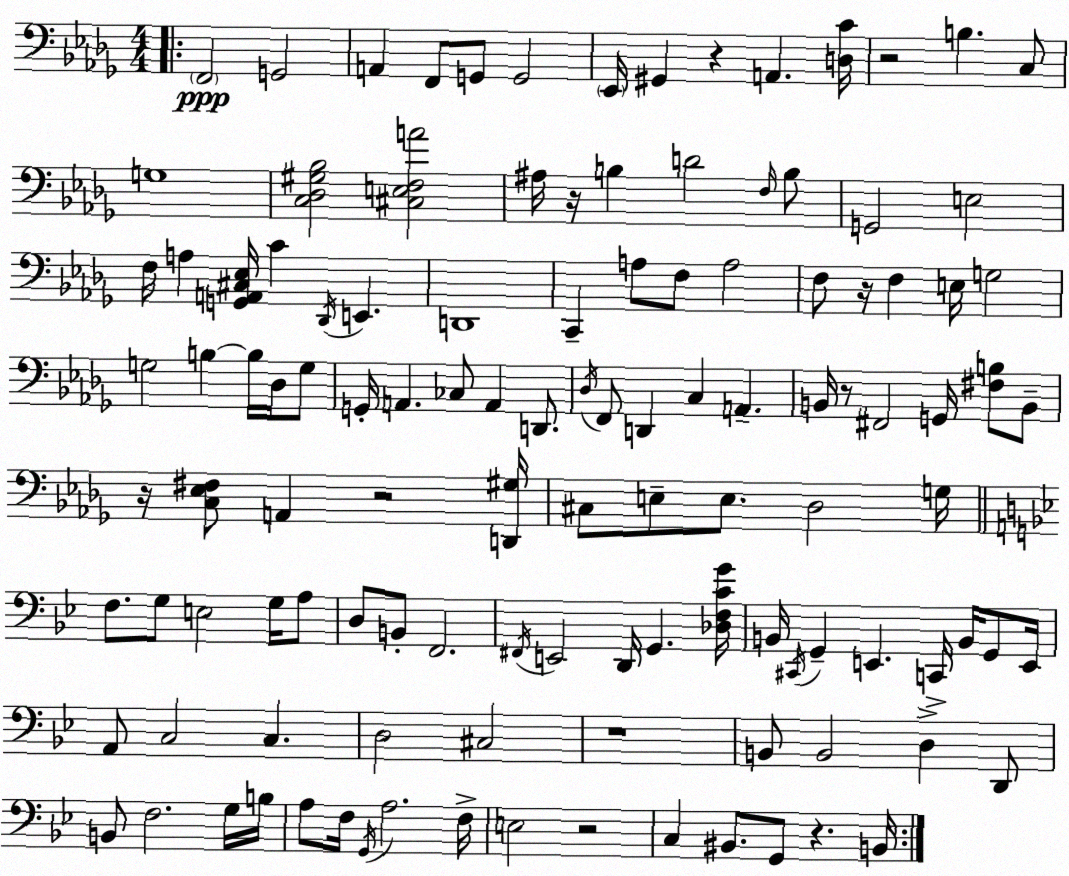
X:1
T:
M:4/4
L:1/8
K:Bbm clef=bass
|: !ppp!F,,4 =G,,4 | =A,,2 F,, =G,, =G,,4 | E,,/2 ^G,,2 z2 =A,,3 [=D,C]/2 | z4 =B,3 C, |
=G,8 | [C,D,^G,B,]4 [^C,=E,F,=A]4 | ^A,/2 z/2 =B,2 =D4 {F,/2} =B, | =G,,4 =E,4 |
F,/2 =A,2 [=G,,=A,,^C,E,]/2 =C2 {/D,,/2} =E,,3 | =D,,8 | !tenuto!C,,2 =A, F, =A,4 | F, z/2 F,2 =E,/2 =G,4 |
=G,4 =B,2- =B,/2 D,/2 =G, | .=G,,/2 =A,,3 _C, =A,,2 =D,,3/2 | {/D,/2} F,, =D,,2 C,2 !tenuto!=A,,3 | =B,,/2 z ^F,,4 =G,,/2 [^F,=B,] !tenuto!=B,, |
z/2 [C,E,^F,] =A,,2 z4 [=D,,^G,]/2 | ^C, !tenuto!=E, =E,3/2 D,4 =G,/2 ||
K:Bb clef=bass
F,3/2 G, =E,4 G,/2 A, | D, .=B,, F,,6 | {/^F,,/2} =E,,4 D,,/2 G,,3 [_D,=F,CG]/2 | =B,,/2 {/^C,,/2} !tenuto!G,,2 =E,,3 !accent!=C,,/2 =B,,/2 G,, =E,,/2 |
A,, C,4 C,3 | D,4 ^C,4 | z8 | =B,, =B,,4 !accent!D,2 D,, |
=B,, F,6 G,/2 =B,/2 | A, F,/2 {/G,,/2} A,6 !accent!F,/2 | =E,4 z4 | C,2 ^B,,3/2 G,, z3 =B,,/2 :|